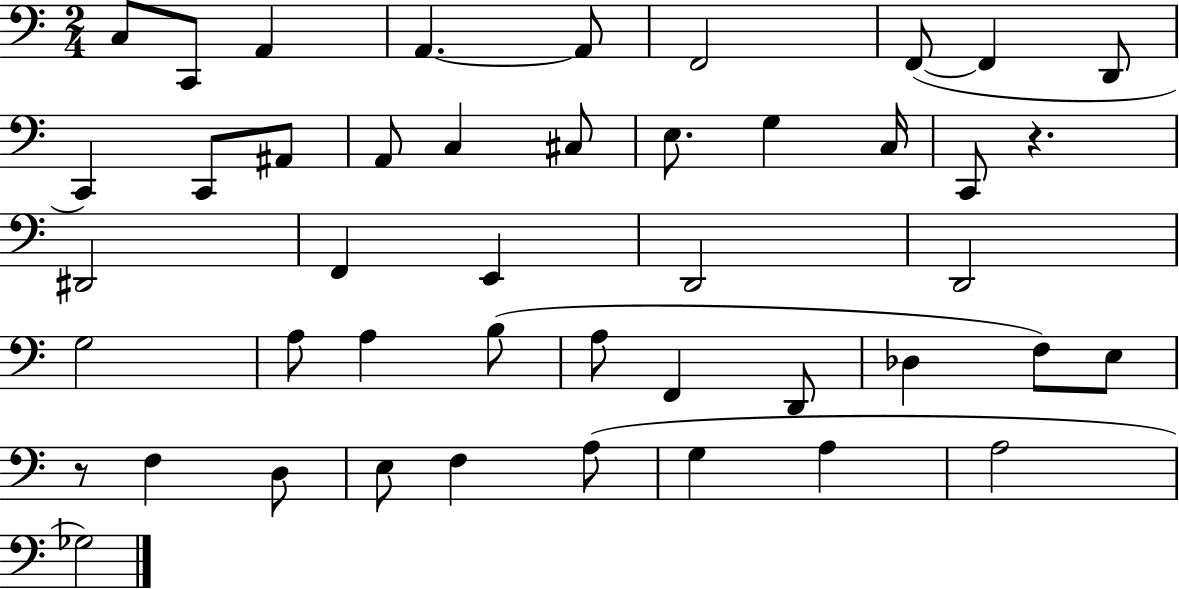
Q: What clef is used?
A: bass